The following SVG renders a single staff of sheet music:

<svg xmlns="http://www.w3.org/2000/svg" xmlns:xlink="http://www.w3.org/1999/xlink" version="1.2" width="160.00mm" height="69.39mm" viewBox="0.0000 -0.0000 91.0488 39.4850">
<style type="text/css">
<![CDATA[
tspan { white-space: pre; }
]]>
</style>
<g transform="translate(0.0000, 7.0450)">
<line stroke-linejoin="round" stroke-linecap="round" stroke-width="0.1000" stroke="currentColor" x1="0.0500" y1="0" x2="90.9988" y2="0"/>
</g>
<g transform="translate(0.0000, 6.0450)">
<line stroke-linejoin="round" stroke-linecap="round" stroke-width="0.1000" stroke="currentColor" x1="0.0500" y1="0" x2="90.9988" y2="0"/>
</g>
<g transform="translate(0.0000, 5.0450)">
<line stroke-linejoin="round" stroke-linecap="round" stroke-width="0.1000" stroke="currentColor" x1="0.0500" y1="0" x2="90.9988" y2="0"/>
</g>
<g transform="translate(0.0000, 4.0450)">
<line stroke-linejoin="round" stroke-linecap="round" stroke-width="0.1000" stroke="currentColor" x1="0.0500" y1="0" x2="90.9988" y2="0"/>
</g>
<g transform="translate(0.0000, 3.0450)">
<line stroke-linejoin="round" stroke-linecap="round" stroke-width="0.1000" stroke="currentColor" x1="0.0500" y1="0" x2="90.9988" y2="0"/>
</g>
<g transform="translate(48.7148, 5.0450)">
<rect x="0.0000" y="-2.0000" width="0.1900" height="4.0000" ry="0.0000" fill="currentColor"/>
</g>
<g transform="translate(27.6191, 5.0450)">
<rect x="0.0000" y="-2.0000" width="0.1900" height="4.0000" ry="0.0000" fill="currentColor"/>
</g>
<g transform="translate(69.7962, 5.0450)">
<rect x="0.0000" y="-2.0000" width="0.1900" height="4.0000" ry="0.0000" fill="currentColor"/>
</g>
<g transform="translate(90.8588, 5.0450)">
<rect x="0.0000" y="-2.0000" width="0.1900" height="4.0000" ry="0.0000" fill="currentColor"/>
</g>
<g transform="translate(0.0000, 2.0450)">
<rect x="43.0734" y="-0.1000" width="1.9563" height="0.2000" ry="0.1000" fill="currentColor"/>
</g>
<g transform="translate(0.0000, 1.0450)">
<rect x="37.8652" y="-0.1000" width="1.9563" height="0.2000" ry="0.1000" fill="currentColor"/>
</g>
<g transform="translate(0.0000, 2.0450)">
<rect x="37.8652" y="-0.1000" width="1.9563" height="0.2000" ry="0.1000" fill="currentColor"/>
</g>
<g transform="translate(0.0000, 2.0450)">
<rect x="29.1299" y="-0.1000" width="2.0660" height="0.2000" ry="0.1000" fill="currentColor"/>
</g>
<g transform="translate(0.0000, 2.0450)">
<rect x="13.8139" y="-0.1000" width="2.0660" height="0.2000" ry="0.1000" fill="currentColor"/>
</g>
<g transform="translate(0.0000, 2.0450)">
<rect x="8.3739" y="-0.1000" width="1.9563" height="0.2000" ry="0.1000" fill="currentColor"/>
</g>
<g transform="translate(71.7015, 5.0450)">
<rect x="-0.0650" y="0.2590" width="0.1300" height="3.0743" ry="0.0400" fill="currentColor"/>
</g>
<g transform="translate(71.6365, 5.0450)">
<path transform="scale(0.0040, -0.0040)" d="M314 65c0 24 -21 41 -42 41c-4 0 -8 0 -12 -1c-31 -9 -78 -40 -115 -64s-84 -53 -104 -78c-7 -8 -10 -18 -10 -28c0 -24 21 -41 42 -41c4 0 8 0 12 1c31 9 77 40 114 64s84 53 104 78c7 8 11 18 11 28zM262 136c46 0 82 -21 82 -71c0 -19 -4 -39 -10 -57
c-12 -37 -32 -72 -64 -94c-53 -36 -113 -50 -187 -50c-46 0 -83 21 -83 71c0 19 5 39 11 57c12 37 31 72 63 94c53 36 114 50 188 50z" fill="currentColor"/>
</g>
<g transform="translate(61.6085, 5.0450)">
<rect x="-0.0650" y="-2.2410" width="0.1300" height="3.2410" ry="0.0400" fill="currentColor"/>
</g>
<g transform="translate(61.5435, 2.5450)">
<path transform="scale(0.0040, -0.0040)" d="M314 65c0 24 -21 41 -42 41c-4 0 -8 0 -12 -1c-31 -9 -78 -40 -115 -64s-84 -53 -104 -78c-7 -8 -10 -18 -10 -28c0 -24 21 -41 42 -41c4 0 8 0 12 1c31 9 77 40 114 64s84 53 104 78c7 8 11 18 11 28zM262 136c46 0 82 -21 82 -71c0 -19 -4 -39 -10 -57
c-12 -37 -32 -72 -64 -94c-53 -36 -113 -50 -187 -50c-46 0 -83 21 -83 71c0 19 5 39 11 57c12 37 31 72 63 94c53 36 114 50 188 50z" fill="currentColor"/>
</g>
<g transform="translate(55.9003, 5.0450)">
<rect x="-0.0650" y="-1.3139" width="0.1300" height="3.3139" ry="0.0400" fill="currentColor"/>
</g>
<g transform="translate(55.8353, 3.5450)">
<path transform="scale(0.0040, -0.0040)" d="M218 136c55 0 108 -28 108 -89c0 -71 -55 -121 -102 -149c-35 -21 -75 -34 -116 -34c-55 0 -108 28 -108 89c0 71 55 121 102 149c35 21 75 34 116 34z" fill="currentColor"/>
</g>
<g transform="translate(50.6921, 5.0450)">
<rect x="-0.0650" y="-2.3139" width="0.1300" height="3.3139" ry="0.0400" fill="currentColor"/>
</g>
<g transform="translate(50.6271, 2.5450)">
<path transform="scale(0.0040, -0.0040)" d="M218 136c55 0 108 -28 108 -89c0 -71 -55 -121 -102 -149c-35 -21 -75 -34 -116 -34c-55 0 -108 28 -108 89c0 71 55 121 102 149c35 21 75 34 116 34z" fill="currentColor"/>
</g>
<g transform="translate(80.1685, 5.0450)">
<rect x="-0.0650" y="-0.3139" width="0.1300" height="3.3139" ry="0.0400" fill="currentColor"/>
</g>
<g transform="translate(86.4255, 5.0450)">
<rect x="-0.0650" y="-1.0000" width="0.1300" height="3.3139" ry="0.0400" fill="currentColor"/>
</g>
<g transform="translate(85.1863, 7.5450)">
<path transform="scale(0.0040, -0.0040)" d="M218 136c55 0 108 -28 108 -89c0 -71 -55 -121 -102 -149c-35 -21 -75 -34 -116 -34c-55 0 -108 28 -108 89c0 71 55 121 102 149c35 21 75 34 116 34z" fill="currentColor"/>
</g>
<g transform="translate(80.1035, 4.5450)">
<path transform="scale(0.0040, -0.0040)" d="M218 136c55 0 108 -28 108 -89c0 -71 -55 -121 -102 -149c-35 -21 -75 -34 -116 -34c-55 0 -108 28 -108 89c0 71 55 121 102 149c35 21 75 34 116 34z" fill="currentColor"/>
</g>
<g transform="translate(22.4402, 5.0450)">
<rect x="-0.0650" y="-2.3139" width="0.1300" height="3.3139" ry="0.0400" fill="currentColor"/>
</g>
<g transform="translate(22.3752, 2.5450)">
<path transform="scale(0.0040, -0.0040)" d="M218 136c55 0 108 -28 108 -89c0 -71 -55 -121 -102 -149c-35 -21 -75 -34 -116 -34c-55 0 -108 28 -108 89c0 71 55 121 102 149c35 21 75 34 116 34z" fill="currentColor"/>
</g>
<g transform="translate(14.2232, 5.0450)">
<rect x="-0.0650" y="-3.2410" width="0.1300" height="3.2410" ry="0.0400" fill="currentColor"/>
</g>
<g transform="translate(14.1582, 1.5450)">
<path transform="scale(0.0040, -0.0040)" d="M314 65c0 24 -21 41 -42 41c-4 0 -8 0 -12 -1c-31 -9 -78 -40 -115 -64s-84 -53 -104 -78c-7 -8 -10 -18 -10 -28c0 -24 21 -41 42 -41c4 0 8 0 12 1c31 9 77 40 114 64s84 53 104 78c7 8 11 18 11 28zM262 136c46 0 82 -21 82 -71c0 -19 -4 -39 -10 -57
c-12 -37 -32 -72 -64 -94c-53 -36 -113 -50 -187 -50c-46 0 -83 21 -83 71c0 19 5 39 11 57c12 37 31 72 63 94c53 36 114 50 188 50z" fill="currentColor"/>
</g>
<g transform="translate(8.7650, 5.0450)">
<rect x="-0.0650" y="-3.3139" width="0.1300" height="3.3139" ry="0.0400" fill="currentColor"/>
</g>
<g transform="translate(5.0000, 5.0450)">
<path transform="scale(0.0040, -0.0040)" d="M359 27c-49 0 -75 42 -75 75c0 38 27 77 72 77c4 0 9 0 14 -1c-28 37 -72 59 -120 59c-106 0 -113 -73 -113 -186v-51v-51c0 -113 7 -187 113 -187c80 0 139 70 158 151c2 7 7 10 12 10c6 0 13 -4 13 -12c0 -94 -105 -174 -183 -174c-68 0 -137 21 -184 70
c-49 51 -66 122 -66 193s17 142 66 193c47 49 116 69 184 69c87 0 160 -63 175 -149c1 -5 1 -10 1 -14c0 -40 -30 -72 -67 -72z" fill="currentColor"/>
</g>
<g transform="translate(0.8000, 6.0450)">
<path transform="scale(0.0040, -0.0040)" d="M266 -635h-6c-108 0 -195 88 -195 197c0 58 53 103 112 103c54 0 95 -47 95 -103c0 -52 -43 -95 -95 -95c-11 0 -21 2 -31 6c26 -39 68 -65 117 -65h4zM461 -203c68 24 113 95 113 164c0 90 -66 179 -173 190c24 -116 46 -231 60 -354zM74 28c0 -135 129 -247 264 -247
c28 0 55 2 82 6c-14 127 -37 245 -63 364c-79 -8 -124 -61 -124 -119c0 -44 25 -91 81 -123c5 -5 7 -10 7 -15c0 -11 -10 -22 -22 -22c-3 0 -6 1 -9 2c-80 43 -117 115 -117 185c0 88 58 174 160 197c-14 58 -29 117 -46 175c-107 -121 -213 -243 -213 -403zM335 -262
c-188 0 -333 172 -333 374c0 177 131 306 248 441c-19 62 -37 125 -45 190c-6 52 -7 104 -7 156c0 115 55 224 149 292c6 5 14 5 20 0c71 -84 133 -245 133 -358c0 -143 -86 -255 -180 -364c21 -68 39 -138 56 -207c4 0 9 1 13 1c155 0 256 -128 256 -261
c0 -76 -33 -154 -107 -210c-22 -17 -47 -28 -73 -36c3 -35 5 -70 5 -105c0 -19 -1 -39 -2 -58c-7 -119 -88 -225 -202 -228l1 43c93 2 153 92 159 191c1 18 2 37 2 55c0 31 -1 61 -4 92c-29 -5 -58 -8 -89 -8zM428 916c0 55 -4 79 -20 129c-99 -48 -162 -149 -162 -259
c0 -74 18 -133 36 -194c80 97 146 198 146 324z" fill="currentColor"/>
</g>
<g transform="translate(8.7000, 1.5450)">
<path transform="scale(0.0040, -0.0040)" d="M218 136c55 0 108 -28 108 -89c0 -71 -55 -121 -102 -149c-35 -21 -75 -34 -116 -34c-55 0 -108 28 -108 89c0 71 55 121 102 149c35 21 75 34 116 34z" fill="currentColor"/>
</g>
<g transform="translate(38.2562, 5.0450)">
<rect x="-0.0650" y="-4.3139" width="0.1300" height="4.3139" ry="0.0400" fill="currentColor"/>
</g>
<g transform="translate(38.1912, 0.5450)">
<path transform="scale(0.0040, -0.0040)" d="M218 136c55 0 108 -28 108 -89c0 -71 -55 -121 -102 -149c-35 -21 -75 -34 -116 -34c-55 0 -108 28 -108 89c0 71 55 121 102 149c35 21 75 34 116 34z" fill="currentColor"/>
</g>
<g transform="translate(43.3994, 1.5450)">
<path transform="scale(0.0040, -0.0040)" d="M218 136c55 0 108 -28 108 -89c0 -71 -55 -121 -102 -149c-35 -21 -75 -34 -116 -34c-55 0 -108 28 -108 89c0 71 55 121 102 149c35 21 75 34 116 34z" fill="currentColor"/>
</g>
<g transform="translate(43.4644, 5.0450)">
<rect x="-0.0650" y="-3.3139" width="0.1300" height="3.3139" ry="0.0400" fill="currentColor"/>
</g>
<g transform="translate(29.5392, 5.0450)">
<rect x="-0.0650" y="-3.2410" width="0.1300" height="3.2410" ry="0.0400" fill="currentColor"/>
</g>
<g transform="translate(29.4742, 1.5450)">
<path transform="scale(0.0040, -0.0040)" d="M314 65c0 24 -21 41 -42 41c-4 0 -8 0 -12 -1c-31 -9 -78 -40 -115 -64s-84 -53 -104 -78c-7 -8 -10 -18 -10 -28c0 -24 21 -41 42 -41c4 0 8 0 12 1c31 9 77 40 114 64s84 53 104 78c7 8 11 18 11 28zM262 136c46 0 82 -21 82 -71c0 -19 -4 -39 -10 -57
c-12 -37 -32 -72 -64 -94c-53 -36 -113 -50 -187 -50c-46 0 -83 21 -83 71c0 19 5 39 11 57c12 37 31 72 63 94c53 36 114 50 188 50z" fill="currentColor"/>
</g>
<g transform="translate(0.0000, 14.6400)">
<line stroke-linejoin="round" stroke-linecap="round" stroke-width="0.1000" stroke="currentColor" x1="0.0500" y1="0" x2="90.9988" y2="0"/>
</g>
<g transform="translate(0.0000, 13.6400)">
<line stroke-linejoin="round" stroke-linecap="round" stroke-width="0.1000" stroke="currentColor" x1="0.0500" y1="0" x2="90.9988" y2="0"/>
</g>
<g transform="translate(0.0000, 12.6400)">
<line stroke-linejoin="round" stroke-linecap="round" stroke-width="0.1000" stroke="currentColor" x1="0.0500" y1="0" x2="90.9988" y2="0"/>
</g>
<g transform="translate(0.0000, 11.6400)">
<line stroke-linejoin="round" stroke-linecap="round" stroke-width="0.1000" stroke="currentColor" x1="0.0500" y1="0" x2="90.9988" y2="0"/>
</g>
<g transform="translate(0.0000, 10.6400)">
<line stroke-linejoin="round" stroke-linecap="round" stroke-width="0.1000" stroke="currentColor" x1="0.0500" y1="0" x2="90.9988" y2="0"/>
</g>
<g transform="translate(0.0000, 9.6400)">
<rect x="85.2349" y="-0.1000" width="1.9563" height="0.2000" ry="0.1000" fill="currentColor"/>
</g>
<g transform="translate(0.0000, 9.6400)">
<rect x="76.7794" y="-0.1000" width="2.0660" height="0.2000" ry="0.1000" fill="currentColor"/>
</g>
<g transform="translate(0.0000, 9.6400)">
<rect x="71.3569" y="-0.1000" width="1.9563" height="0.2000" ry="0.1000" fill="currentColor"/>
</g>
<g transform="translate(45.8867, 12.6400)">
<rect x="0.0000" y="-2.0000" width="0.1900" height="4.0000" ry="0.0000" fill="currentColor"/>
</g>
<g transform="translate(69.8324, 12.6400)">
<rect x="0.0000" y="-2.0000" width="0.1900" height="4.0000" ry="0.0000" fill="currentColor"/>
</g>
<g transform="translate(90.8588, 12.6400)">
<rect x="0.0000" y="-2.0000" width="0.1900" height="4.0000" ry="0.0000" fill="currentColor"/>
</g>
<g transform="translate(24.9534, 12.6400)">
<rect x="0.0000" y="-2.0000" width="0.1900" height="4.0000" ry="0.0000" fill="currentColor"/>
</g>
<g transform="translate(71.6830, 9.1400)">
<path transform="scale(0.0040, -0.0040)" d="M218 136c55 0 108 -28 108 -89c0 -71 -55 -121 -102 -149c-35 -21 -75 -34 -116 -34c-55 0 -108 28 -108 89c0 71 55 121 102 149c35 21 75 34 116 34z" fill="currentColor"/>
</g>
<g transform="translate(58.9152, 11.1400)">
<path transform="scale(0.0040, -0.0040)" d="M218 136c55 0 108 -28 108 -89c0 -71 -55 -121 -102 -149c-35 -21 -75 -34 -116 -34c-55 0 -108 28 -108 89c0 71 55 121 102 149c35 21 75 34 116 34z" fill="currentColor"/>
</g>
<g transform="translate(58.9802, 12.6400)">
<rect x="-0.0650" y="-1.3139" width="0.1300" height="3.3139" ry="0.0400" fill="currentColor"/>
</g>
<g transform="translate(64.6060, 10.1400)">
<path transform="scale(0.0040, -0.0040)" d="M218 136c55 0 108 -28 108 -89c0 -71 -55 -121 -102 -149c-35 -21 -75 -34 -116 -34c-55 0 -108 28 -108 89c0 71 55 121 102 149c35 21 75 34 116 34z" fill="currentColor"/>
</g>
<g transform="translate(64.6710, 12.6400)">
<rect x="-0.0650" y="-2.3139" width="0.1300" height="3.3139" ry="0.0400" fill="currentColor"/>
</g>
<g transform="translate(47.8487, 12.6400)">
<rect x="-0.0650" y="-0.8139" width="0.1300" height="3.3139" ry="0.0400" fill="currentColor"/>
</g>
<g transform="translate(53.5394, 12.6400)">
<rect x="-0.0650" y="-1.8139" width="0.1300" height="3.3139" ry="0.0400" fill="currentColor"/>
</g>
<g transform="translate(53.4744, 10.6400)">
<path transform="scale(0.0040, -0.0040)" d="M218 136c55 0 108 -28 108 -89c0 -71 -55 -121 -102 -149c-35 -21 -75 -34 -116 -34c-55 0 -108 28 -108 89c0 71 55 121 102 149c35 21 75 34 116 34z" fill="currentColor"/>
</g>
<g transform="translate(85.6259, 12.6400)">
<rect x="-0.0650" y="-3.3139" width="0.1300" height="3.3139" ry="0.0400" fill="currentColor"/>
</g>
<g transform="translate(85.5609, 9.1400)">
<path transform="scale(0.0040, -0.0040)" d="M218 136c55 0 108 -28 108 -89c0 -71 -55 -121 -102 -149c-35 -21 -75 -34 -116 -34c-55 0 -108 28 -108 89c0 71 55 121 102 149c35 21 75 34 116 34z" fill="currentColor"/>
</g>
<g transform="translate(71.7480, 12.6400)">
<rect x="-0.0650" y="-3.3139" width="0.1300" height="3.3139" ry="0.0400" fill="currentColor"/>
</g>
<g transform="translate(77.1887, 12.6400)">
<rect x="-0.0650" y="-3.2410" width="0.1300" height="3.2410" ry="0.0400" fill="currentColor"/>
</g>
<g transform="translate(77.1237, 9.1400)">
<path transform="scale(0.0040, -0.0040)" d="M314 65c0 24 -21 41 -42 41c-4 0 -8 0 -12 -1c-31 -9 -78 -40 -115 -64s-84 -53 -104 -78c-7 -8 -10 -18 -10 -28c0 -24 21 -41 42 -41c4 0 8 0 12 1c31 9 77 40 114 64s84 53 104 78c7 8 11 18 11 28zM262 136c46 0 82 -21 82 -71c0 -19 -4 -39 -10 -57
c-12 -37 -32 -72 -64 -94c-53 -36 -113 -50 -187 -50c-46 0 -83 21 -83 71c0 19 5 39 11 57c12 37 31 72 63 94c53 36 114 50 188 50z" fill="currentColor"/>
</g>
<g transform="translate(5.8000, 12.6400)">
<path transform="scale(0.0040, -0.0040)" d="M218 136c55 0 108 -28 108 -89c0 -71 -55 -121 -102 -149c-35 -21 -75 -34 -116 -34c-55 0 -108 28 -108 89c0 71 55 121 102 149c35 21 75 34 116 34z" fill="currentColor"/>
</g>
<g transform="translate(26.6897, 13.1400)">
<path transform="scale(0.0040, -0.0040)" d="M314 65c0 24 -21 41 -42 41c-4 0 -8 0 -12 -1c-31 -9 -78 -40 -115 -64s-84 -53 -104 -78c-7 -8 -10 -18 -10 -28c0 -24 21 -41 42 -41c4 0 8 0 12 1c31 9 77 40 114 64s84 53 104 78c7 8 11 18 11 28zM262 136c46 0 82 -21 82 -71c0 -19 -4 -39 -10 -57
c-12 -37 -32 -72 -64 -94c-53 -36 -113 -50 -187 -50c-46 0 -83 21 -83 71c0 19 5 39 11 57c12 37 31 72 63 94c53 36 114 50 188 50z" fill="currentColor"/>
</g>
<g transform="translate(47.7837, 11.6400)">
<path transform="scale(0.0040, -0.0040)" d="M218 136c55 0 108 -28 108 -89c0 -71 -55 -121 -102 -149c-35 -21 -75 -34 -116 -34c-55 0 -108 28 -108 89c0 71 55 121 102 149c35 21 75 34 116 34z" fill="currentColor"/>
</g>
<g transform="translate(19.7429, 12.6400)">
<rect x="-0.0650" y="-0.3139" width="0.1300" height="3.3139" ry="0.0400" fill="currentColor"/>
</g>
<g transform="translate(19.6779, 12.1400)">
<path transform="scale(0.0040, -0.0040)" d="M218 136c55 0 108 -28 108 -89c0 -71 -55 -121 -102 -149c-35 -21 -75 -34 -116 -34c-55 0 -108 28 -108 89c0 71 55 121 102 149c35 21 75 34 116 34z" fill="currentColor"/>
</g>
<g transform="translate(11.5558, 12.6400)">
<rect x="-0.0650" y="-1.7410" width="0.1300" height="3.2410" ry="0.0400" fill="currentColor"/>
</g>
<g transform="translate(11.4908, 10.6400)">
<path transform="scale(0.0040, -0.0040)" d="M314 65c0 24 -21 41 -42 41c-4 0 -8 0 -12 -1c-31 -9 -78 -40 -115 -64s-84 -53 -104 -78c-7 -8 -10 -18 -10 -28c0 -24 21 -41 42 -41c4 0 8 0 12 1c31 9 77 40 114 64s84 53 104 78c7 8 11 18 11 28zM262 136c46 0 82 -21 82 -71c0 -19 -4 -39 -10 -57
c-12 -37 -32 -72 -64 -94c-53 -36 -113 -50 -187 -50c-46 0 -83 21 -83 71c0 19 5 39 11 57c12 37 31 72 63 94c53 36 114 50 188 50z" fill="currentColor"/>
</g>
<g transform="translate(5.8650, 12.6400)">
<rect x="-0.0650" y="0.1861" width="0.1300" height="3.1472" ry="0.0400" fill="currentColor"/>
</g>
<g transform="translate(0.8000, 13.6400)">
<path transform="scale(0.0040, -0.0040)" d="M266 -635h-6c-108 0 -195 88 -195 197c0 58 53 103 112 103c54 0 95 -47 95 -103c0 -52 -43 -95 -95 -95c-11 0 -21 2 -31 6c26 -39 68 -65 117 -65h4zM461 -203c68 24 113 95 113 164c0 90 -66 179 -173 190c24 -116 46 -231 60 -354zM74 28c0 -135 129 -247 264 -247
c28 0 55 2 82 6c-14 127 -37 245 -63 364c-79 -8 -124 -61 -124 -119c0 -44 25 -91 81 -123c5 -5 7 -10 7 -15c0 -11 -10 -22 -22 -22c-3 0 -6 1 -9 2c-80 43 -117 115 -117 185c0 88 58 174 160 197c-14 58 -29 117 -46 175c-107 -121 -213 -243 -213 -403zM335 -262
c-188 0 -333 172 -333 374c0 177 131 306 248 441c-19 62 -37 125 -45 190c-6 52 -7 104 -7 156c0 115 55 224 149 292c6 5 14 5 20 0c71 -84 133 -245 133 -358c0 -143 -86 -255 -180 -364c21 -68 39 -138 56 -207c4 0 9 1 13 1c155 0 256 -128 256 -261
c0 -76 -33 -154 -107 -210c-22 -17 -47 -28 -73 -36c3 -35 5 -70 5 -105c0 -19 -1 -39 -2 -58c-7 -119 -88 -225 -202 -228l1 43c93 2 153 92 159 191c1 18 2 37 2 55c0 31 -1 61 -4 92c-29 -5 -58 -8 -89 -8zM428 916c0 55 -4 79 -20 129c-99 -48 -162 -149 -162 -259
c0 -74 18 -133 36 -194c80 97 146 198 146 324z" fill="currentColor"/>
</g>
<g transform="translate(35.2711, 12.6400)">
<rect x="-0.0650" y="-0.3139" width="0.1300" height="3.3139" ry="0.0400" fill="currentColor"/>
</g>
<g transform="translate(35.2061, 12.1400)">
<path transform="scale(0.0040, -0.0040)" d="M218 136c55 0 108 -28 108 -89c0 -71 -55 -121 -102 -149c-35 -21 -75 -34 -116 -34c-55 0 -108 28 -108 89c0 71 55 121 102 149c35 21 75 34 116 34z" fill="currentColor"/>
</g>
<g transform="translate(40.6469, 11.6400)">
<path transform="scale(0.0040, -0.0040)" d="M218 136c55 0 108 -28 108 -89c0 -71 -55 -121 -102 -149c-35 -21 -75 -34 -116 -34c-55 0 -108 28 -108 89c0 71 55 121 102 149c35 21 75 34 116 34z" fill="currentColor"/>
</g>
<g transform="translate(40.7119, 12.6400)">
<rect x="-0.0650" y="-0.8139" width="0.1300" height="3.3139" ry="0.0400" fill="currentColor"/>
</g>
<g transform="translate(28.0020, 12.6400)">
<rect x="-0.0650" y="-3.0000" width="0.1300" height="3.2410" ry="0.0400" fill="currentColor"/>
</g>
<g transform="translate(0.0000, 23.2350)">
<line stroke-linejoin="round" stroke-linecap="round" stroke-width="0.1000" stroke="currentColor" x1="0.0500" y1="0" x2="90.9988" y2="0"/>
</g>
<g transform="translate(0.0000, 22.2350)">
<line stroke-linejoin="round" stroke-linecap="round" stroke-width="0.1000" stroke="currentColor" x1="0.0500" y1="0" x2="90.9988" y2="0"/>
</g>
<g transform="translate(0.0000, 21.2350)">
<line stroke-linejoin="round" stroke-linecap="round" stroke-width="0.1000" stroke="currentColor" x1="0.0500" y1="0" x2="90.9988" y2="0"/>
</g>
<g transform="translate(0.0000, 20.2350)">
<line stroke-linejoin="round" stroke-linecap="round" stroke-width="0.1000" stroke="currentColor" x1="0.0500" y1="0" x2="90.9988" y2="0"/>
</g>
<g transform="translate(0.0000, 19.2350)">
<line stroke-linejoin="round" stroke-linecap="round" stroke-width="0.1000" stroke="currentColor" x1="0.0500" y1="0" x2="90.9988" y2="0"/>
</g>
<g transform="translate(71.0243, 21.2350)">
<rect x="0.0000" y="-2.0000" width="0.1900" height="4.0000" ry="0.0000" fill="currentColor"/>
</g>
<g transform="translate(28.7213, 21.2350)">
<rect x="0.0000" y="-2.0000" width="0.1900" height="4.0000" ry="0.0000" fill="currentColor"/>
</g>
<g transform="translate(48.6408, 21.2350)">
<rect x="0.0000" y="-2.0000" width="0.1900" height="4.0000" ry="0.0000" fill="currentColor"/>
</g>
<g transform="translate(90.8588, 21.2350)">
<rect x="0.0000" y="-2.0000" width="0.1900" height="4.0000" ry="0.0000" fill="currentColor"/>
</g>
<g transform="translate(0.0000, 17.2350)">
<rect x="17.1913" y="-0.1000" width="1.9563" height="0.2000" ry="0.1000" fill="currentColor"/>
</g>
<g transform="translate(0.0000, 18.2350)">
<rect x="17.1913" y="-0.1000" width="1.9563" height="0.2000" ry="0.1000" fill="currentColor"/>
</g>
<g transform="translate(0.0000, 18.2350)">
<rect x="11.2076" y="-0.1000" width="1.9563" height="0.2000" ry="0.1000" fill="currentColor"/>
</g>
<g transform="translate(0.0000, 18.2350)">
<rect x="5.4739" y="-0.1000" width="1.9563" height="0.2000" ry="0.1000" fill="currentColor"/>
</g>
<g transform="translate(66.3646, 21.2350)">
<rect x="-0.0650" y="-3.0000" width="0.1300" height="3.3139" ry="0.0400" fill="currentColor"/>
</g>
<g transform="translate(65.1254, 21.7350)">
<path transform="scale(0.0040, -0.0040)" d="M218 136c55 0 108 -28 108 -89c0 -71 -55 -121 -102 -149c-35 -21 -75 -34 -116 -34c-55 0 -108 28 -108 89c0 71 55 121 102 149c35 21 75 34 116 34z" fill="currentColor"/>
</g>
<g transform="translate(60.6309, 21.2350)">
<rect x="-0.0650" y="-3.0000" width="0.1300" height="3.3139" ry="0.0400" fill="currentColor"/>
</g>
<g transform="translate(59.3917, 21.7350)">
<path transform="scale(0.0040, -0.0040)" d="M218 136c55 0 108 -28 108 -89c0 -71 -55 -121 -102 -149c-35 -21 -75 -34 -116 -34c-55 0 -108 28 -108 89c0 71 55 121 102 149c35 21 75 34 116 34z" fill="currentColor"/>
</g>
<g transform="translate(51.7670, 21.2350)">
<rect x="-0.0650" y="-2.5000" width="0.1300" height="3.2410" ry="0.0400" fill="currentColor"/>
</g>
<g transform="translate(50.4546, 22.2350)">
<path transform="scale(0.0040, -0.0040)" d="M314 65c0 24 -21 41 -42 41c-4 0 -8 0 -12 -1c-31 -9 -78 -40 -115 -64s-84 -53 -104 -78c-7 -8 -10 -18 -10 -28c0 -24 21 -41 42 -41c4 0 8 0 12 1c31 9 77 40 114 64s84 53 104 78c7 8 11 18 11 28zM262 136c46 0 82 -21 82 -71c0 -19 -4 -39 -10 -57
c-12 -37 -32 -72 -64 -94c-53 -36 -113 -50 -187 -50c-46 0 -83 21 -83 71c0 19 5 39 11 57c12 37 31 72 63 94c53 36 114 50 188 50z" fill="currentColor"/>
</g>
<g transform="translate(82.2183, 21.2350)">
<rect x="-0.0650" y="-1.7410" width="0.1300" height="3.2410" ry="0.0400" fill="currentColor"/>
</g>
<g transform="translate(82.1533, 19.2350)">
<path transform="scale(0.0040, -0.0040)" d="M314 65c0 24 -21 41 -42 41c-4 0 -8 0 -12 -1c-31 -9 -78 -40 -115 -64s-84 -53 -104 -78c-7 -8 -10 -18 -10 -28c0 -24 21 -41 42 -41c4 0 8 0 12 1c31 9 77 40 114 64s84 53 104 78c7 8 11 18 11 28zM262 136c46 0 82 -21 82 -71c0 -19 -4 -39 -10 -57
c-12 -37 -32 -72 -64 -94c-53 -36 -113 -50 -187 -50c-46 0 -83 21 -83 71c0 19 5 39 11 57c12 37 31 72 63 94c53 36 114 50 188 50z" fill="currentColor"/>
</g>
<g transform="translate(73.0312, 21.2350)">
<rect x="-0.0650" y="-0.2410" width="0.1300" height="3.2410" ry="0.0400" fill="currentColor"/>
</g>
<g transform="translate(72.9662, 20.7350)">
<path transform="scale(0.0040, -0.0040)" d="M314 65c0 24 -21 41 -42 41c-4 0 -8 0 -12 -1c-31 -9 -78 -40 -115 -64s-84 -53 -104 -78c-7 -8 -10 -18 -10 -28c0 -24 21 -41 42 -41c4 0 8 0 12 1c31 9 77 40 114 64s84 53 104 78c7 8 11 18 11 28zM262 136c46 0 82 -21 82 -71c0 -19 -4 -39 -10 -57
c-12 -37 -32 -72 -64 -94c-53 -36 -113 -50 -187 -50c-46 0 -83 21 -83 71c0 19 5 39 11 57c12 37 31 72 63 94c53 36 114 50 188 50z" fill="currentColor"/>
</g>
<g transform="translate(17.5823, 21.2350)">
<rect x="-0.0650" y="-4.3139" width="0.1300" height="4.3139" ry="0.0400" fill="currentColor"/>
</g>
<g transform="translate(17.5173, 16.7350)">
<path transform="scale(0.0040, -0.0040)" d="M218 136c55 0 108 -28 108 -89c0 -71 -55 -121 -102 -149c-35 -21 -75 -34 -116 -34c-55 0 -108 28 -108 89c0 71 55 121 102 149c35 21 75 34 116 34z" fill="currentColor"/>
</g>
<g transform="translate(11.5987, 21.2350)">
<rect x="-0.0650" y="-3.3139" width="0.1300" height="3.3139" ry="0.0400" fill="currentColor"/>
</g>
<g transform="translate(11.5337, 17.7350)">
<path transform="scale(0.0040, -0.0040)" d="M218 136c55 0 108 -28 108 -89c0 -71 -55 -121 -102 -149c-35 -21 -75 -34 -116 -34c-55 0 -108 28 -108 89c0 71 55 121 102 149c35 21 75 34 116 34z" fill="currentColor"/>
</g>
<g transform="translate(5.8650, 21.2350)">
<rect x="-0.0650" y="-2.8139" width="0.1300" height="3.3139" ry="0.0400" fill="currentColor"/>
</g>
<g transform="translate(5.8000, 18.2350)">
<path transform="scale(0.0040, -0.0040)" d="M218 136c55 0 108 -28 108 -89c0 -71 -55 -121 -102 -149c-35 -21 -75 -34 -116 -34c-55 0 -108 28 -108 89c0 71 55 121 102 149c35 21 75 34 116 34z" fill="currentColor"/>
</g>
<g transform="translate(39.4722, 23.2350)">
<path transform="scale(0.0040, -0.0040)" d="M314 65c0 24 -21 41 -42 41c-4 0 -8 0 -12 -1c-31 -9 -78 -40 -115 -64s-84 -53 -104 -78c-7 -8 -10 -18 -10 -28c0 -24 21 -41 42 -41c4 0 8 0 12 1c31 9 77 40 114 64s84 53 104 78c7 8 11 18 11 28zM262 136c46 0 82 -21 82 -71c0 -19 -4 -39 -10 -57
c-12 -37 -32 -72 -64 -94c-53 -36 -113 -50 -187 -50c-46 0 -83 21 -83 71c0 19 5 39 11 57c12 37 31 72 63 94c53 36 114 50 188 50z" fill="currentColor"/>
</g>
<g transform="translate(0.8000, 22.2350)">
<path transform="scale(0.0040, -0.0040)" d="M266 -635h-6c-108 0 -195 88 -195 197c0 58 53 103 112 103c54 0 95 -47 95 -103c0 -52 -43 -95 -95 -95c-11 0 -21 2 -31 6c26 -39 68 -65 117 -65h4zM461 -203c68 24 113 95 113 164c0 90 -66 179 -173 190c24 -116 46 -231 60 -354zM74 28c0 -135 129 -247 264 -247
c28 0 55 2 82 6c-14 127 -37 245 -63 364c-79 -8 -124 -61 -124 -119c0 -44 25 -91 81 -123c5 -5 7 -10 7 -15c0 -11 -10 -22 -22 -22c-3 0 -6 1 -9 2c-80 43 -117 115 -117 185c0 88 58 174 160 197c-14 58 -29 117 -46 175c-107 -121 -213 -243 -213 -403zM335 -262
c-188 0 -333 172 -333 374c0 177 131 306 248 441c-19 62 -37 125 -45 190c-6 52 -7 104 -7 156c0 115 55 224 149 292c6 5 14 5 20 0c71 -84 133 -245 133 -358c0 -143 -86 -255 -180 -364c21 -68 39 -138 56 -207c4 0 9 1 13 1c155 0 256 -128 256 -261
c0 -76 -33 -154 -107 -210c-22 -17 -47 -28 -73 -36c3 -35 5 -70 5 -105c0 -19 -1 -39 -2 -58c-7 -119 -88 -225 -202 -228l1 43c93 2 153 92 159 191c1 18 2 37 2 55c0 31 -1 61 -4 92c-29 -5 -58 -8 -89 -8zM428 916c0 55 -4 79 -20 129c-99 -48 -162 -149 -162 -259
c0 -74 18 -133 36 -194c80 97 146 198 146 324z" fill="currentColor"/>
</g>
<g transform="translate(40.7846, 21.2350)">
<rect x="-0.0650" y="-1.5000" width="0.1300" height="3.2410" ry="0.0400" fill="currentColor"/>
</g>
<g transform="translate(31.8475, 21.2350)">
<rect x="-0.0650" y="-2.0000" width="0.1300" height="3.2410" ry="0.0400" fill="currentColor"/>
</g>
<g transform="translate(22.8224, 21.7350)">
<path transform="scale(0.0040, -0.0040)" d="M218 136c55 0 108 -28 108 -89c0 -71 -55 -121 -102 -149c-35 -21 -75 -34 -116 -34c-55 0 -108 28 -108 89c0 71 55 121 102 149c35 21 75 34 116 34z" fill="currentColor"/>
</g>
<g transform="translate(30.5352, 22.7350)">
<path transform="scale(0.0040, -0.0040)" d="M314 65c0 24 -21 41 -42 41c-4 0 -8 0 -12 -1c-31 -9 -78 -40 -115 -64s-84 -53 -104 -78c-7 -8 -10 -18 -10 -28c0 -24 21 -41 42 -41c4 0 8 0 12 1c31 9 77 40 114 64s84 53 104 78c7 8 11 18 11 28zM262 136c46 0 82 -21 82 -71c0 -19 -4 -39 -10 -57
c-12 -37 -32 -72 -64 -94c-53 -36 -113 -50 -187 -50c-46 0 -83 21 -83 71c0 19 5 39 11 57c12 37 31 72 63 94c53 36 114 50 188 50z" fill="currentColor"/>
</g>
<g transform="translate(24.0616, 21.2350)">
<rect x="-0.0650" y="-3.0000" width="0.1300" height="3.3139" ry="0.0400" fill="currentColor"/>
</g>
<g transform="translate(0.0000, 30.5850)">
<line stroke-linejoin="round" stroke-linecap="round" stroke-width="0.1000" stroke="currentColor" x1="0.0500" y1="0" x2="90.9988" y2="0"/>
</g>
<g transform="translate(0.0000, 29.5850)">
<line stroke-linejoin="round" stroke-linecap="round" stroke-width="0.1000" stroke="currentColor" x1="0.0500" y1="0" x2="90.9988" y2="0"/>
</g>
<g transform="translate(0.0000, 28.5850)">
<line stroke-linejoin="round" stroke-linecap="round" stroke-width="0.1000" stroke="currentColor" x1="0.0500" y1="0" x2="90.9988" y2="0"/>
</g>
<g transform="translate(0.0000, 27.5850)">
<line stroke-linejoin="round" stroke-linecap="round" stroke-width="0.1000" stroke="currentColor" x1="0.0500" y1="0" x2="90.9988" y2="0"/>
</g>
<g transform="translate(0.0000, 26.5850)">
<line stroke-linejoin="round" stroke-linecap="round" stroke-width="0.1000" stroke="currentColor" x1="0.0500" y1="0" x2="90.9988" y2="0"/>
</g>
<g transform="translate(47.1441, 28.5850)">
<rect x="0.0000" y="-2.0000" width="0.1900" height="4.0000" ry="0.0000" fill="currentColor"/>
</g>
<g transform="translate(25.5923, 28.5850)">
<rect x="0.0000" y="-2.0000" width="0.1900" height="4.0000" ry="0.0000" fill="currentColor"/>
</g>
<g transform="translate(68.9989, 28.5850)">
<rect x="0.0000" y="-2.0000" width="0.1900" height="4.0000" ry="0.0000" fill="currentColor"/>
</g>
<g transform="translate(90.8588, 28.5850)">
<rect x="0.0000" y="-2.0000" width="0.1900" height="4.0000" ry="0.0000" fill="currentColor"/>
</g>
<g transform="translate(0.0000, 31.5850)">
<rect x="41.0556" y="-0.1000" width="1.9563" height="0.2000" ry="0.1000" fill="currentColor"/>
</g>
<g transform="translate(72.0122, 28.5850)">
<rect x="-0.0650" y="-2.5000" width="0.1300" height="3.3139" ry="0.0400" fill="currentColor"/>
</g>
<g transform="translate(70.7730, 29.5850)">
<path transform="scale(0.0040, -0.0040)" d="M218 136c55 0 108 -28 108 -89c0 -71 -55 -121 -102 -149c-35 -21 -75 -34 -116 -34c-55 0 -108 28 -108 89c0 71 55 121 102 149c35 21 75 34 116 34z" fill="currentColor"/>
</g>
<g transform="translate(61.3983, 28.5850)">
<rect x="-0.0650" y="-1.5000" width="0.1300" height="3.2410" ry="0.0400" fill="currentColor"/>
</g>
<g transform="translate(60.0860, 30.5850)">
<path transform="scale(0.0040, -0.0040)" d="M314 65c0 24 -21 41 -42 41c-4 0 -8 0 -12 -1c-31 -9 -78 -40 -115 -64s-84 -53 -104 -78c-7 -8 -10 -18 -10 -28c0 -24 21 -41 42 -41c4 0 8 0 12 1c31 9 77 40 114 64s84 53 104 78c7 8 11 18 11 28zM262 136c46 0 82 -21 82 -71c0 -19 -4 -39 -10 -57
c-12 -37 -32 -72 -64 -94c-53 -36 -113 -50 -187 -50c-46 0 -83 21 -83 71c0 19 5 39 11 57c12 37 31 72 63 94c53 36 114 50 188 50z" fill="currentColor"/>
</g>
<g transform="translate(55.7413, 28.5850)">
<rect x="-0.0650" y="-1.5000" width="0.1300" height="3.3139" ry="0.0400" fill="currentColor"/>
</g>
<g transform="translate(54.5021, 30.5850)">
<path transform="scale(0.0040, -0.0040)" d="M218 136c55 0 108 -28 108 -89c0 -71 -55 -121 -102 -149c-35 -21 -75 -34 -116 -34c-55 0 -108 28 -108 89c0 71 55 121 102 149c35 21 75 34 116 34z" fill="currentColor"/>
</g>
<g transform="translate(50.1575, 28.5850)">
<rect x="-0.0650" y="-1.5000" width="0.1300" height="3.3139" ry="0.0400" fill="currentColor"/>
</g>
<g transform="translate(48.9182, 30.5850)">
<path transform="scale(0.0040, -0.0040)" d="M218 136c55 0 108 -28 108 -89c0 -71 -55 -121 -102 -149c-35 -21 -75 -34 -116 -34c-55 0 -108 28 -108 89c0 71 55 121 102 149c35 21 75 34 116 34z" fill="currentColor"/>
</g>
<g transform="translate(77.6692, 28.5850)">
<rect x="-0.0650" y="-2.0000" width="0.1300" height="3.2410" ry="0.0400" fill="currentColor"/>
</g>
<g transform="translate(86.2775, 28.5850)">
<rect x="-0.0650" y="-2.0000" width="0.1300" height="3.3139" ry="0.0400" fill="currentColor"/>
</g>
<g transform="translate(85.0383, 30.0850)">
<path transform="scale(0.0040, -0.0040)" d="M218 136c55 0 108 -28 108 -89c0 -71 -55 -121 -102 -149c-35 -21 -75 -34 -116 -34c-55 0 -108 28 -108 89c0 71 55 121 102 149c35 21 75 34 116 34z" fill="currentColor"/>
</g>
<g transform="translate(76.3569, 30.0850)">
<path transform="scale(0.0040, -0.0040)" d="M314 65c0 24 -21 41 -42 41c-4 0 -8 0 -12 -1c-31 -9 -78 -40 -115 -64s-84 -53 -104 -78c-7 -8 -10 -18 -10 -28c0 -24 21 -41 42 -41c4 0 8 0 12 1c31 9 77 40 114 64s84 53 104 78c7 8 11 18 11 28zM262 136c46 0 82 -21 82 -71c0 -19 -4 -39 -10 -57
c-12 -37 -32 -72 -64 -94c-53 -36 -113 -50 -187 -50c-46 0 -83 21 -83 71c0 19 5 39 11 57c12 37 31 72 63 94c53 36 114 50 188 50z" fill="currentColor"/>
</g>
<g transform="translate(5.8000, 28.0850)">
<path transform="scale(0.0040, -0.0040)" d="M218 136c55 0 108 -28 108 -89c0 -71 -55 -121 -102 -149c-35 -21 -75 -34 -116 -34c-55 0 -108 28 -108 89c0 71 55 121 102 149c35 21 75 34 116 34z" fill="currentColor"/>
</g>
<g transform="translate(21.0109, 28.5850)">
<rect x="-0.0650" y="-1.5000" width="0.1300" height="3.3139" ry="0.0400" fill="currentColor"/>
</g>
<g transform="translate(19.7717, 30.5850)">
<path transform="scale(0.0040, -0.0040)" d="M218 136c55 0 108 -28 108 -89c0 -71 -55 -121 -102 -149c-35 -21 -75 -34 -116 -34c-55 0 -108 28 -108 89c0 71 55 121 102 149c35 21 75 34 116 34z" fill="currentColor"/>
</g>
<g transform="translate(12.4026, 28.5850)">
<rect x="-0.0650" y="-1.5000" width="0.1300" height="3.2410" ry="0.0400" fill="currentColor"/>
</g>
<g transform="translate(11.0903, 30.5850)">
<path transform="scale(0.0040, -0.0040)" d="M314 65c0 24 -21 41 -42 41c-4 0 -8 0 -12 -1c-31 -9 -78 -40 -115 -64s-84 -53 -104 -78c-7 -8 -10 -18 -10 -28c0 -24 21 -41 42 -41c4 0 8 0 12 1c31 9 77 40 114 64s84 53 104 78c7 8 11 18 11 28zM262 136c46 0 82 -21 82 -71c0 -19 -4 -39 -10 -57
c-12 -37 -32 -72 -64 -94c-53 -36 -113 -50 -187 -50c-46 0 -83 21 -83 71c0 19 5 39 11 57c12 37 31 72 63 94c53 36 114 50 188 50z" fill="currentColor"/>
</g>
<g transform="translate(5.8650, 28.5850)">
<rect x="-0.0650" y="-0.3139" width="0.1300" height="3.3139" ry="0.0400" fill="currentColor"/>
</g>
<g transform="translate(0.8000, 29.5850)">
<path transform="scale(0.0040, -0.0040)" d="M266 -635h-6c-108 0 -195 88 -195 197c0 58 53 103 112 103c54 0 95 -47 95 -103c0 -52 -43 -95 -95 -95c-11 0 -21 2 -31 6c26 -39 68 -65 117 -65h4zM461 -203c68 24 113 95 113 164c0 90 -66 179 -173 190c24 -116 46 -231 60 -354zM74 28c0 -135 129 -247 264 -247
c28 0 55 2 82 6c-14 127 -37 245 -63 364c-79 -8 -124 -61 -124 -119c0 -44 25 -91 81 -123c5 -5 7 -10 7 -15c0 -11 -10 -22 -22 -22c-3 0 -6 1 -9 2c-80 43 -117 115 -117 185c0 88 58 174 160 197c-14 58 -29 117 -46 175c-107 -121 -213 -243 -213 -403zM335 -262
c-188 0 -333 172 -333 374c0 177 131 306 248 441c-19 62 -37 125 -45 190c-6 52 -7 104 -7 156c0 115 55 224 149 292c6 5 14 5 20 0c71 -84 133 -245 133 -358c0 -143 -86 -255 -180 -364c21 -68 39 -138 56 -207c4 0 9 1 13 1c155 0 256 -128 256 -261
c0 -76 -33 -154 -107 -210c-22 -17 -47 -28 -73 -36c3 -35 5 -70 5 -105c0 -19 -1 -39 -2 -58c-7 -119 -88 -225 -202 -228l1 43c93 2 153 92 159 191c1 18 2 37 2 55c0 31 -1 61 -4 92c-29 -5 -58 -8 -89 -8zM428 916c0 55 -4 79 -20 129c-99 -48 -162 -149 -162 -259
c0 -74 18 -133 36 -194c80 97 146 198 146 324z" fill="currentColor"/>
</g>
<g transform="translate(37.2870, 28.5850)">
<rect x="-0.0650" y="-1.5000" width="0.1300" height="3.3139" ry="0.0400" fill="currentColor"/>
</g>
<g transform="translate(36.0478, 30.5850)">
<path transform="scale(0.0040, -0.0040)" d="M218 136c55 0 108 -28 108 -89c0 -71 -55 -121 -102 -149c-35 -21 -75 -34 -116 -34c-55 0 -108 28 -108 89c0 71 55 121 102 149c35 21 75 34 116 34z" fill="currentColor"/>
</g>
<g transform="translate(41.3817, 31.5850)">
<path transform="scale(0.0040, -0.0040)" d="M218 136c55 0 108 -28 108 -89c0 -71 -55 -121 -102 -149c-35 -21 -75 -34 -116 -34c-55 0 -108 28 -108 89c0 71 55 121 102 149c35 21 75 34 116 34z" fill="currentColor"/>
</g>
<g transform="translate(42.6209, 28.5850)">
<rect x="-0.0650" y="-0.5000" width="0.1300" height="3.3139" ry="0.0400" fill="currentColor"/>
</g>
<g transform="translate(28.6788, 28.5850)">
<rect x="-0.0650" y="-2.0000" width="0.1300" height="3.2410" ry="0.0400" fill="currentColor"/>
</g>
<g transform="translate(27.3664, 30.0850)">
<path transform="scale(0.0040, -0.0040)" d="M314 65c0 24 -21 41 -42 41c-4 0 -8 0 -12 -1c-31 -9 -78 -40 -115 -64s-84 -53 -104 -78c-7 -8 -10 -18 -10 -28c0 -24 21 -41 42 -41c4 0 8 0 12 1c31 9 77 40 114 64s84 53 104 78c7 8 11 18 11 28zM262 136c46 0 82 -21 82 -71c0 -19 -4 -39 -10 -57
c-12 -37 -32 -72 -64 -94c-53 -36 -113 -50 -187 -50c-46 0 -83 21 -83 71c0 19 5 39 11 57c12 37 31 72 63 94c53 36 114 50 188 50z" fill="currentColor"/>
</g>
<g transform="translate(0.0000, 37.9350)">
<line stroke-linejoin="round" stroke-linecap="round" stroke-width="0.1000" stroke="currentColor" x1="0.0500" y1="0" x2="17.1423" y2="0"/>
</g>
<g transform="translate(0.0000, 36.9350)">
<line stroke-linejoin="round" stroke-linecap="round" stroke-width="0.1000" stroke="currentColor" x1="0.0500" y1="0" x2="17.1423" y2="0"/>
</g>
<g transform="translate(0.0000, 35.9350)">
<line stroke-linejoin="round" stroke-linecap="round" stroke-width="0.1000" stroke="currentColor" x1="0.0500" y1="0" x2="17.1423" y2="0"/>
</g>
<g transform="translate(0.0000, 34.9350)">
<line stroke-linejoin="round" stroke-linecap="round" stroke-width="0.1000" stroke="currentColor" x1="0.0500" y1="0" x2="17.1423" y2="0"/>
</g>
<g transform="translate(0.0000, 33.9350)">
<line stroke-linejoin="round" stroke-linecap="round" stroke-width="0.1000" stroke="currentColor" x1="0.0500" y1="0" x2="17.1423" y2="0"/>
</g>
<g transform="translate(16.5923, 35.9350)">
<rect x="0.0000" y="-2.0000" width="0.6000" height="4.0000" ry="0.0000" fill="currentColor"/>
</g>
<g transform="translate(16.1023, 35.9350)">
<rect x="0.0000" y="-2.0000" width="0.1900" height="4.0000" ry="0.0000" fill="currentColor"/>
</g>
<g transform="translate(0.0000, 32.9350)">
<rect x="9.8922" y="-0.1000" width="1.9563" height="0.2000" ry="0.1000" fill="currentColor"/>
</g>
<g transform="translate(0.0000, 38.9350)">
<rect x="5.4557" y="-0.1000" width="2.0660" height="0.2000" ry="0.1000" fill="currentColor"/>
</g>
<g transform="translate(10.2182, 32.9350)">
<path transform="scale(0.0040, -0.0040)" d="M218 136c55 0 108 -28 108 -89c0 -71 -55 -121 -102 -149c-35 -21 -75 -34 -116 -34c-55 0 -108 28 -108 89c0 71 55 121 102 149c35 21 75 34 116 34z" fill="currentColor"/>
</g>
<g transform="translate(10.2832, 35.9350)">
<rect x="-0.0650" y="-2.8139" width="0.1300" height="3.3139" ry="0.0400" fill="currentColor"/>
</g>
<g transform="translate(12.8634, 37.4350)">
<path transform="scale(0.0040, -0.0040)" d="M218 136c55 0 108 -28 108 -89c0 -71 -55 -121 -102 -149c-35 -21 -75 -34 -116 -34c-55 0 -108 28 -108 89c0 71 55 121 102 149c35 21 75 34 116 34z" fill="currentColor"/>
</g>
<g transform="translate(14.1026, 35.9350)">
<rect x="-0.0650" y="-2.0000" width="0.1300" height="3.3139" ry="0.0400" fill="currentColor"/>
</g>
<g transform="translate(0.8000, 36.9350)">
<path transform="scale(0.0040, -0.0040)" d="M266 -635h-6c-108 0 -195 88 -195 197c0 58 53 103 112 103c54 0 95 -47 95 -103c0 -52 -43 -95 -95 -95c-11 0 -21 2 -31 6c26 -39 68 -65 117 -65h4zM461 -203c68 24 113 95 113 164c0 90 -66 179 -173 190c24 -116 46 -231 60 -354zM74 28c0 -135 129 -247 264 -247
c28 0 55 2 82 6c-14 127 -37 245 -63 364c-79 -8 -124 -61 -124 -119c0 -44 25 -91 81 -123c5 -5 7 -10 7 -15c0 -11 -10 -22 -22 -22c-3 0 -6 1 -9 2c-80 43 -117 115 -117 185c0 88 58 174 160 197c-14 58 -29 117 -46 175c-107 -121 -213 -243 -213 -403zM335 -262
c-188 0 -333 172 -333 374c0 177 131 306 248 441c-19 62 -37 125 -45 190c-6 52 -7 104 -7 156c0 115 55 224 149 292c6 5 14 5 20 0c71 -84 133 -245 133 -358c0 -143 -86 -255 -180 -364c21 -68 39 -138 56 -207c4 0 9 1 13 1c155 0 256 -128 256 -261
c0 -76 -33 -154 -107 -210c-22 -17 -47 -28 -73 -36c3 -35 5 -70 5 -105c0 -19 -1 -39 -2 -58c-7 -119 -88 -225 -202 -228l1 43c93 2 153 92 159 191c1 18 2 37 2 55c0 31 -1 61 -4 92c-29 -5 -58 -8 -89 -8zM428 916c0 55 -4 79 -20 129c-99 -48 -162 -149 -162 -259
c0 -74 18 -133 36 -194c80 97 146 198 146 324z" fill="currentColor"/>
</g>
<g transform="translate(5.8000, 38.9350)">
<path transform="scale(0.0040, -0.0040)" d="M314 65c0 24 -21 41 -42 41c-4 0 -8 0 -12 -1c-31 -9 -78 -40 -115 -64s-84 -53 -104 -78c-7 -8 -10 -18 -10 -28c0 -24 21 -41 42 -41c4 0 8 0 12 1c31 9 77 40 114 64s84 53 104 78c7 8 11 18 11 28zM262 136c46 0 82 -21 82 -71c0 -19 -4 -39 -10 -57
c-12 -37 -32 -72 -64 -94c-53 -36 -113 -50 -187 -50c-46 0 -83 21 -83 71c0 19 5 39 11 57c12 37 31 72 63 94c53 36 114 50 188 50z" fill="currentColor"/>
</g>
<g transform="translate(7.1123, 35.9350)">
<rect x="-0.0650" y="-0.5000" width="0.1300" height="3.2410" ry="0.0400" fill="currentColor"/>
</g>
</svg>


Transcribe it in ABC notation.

X:1
T:
M:C
L:1/8
K:C
b2 b4 g2 | b4 d'2 b2 | g2 e2 g4 | B4 c2 D2 |
B2 f4 c2 | A4 c2 d2 | d2 f2 e2 g2 | b2 b4 b2 |
a2 b2 d'2 A2 | F4 E4 | G4 A2 A2 | c4 f4 |
c2 E4 E2 | F4 E2 C2 | E2 E2 E4 | G2 F4 F2 |
C4 a2 F2 |]